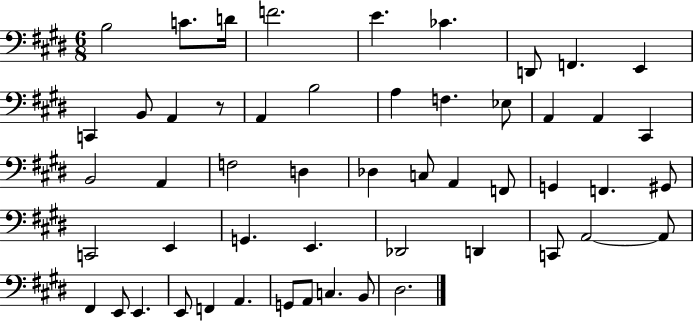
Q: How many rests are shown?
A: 1